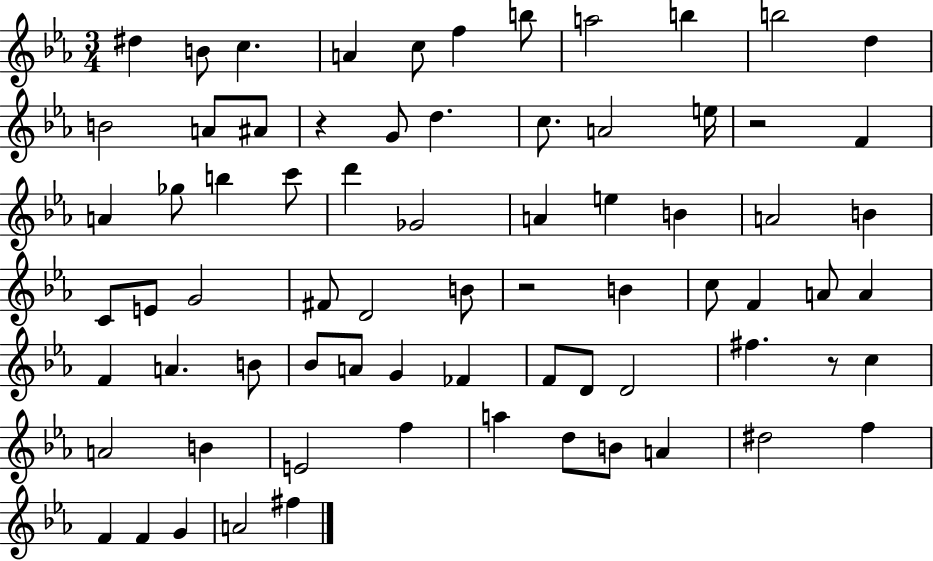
D#5/q B4/e C5/q. A4/q C5/e F5/q B5/e A5/h B5/q B5/h D5/q B4/h A4/e A#4/e R/q G4/e D5/q. C5/e. A4/h E5/s R/h F4/q A4/q Gb5/e B5/q C6/e D6/q Gb4/h A4/q E5/q B4/q A4/h B4/q C4/e E4/e G4/h F#4/e D4/h B4/e R/h B4/q C5/e F4/q A4/e A4/q F4/q A4/q. B4/e Bb4/e A4/e G4/q Fb4/q F4/e D4/e D4/h F#5/q. R/e C5/q A4/h B4/q E4/h F5/q A5/q D5/e B4/e A4/q D#5/h F5/q F4/q F4/q G4/q A4/h F#5/q